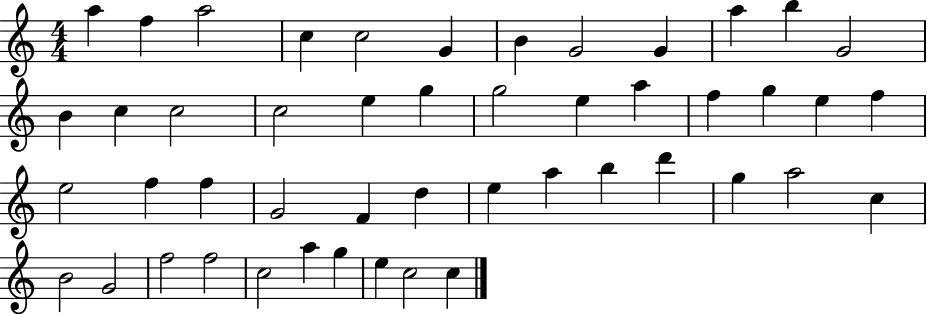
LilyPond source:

{
  \clef treble
  \numericTimeSignature
  \time 4/4
  \key c \major
  a''4 f''4 a''2 | c''4 c''2 g'4 | b'4 g'2 g'4 | a''4 b''4 g'2 | \break b'4 c''4 c''2 | c''2 e''4 g''4 | g''2 e''4 a''4 | f''4 g''4 e''4 f''4 | \break e''2 f''4 f''4 | g'2 f'4 d''4 | e''4 a''4 b''4 d'''4 | g''4 a''2 c''4 | \break b'2 g'2 | f''2 f''2 | c''2 a''4 g''4 | e''4 c''2 c''4 | \break \bar "|."
}